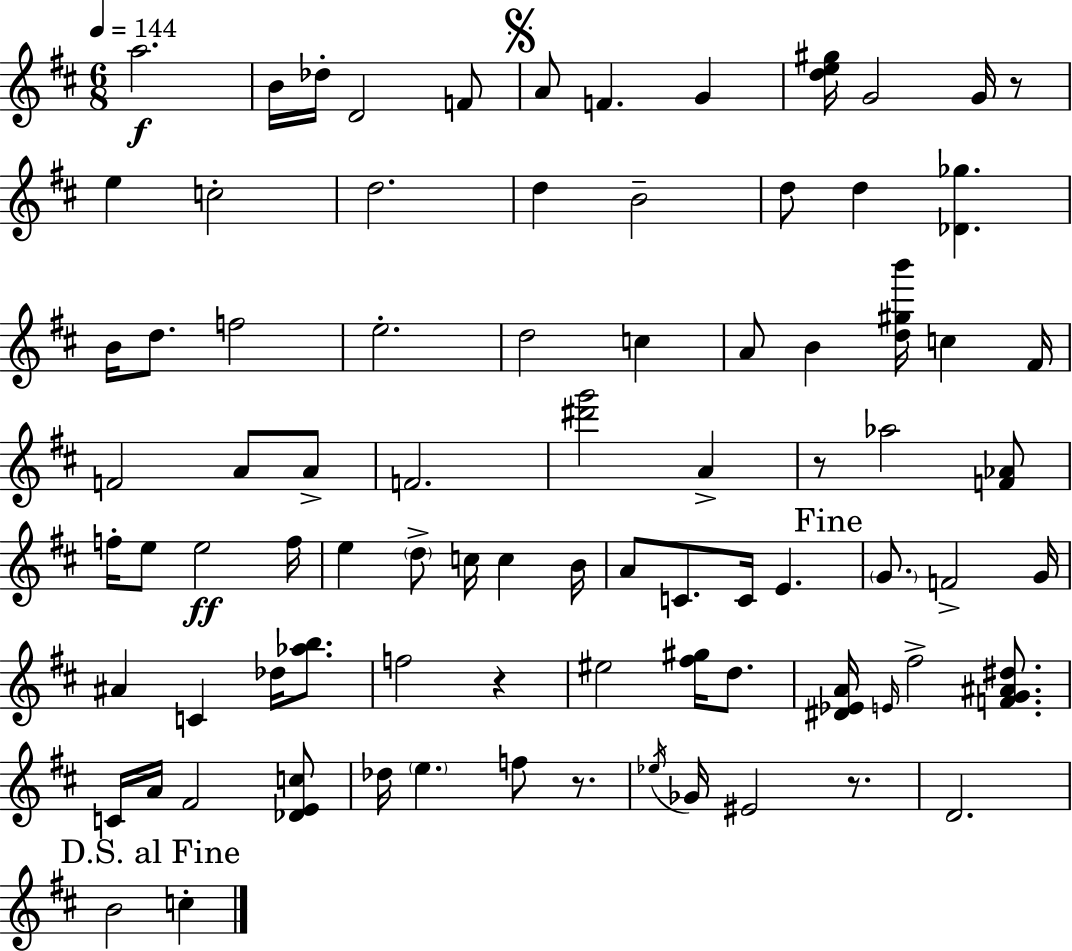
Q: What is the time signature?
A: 6/8